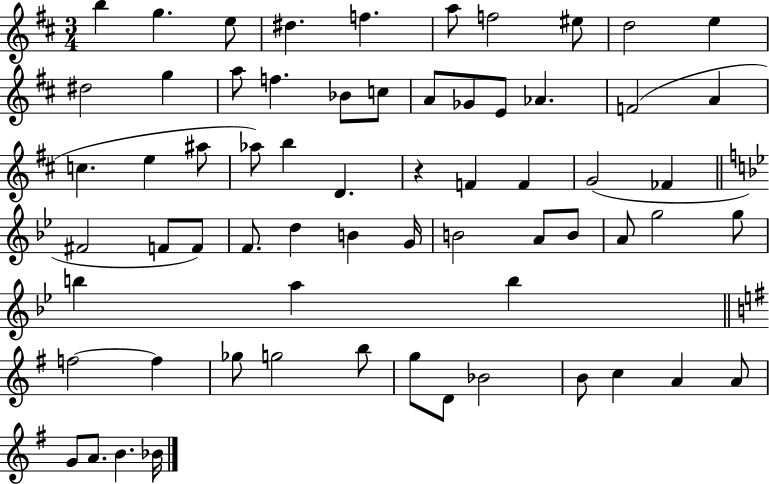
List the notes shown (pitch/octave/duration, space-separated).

B5/q G5/q. E5/e D#5/q. F5/q. A5/e F5/h E#5/e D5/h E5/q D#5/h G5/q A5/e F5/q. Bb4/e C5/e A4/e Gb4/e E4/e Ab4/q. F4/h A4/q C5/q. E5/q A#5/e Ab5/e B5/q D4/q. R/q F4/q F4/q G4/h Fb4/q F#4/h F4/e F4/e F4/e. D5/q B4/q G4/s B4/h A4/e B4/e A4/e G5/h G5/e B5/q A5/q B5/q F5/h F5/q Gb5/e G5/h B5/e G5/e D4/e Bb4/h B4/e C5/q A4/q A4/e G4/e A4/e. B4/q. Bb4/s